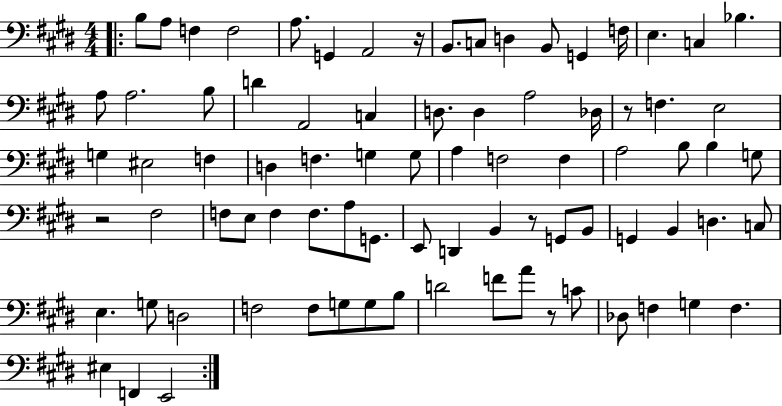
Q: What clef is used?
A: bass